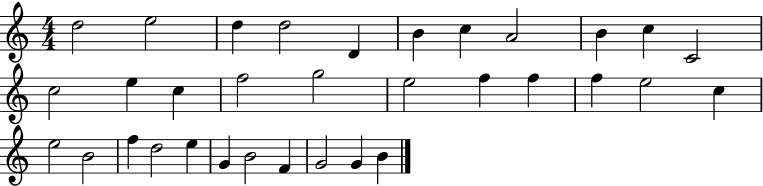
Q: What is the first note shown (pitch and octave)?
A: D5